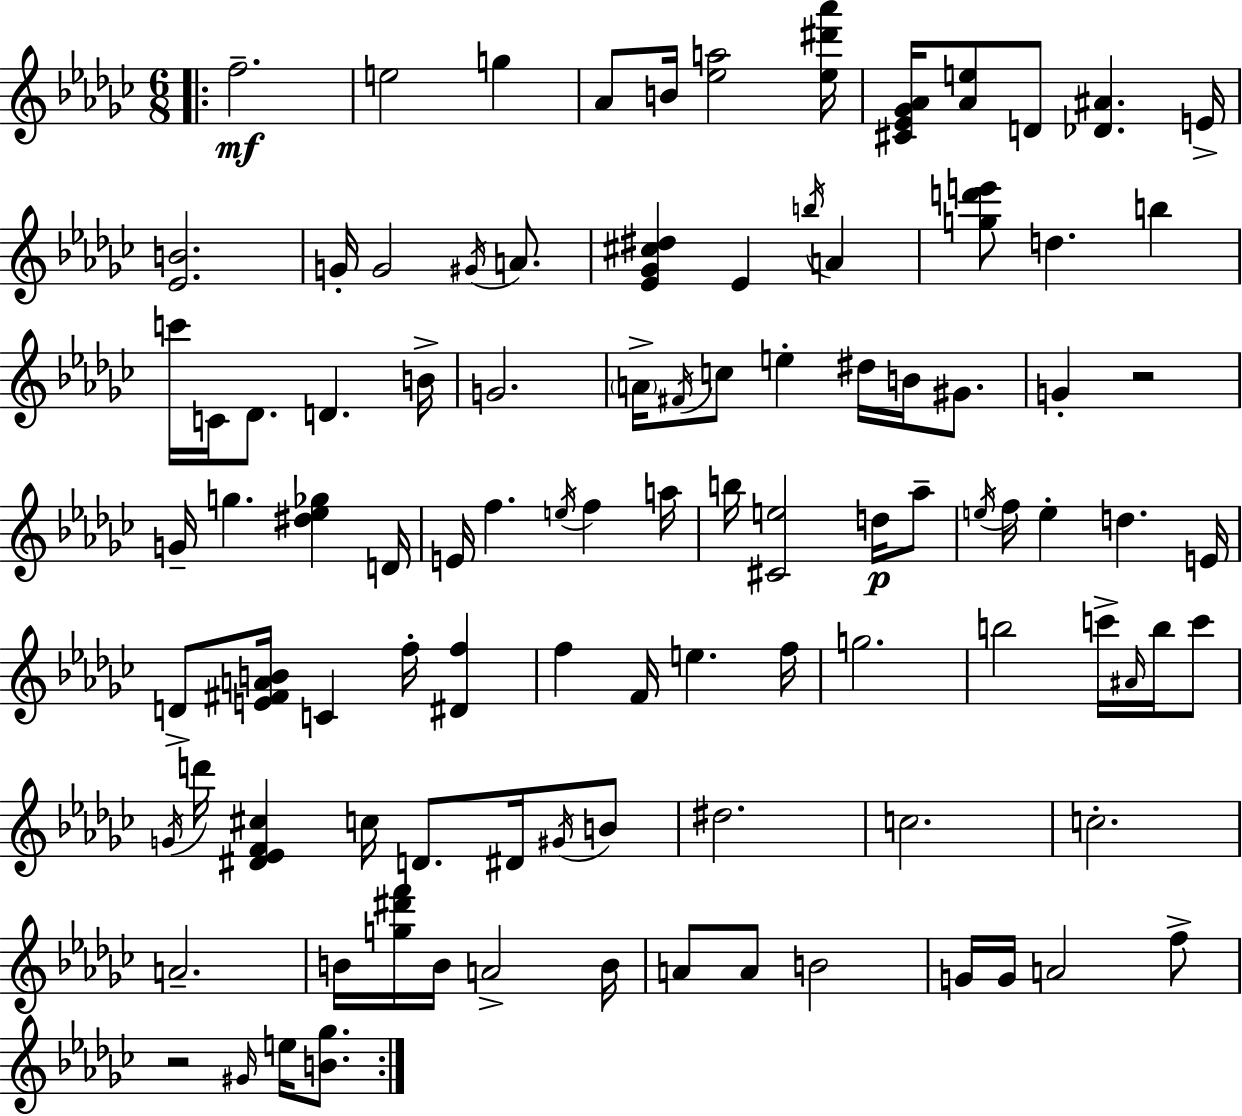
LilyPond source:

{
  \clef treble
  \numericTimeSignature
  \time 6/8
  \key ees \minor
  \repeat volta 2 { \bar ".|:" f''2.--\mf | e''2 g''4 | aes'8 b'16 <ees'' a''>2 <ees'' dis''' aes'''>16 | <cis' ees' ges' aes'>16 <aes' e''>8 d'8 <des' ais'>4. e'16-> | \break <ees' b'>2. | g'16-. g'2 \acciaccatura { gis'16 } a'8. | <ees' ges' cis'' dis''>4 ees'4 \acciaccatura { b''16 } a'4 | <g'' d''' e'''>8 d''4. b''4 | \break c'''16 c'16 des'8. d'4. b'16-> | g'2. | \parenthesize a'16-> \acciaccatura { fis'16 } c''8 e''4-. dis''16 b'16 gis'8. | g'4-. r2 | \break g'16-- g''4. <dis'' ees'' ges''>4 d'16 | e'16 f''4. \acciaccatura { e''16 } f''4 a''16 | b''16 <cis' e''>2 d''16\p aes''8-- | \acciaccatura { e''16 } f''16 e''4-. d''4. e'16 | \break d'8-> <e' fis' a' b'>16 c'4 f''16-. <dis' f''>4 | f''4 f'16 e''4. f''16 | g''2. | b''2 c'''16-> \grace { ais'16 } b''16 c'''8 | \break \acciaccatura { g'16 } d'''16 <dis' ees' f' cis''>4 c''16 d'8. dis'16 \acciaccatura { gis'16 } b'8 | dis''2. | c''2. | c''2.-. | \break a'2.-- | b'16 <g'' dis''' f'''>16 b'16 a'2-> b'16 | a'8 a'8 b'2 | g'16 g'16 a'2 f''8-> | \break r2 \grace { gis'16 } e''16 <b' ges''>8. | }
}